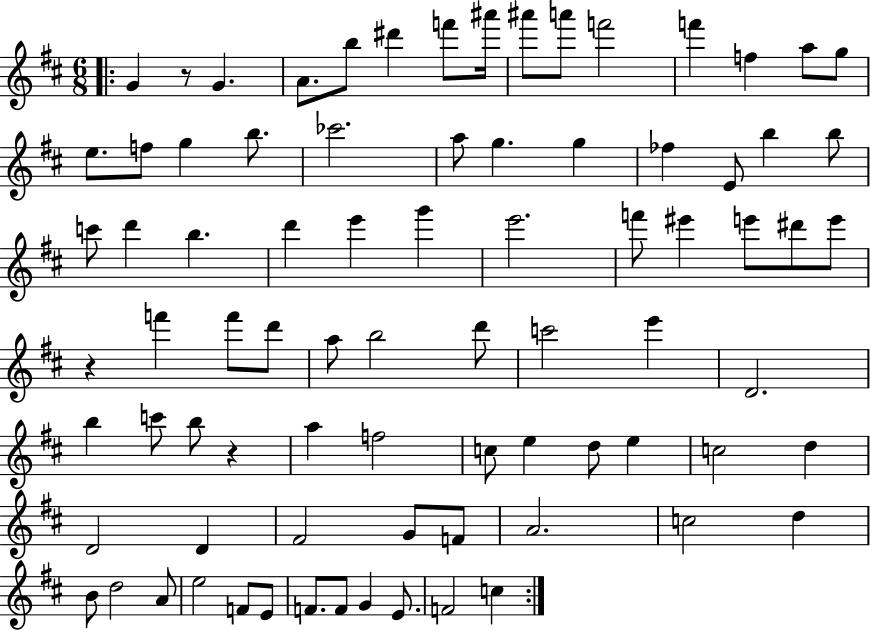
G4/q R/e G4/q. A4/e. B5/e D#6/q F6/e A#6/s A#6/e A6/e F6/h F6/q F5/q A5/e G5/e E5/e. F5/e G5/q B5/e. Cb6/h. A5/e G5/q. G5/q Fb5/q E4/e B5/q B5/e C6/e D6/q B5/q. D6/q E6/q G6/q E6/h. F6/e E#6/q E6/e D#6/e E6/e R/q F6/q F6/e D6/e A5/e B5/h D6/e C6/h E6/q D4/h. B5/q C6/e B5/e R/q A5/q F5/h C5/e E5/q D5/e E5/q C5/h D5/q D4/h D4/q F#4/h G4/e F4/e A4/h. C5/h D5/q B4/e D5/h A4/e E5/h F4/e E4/e F4/e. F4/e G4/q E4/e. F4/h C5/q